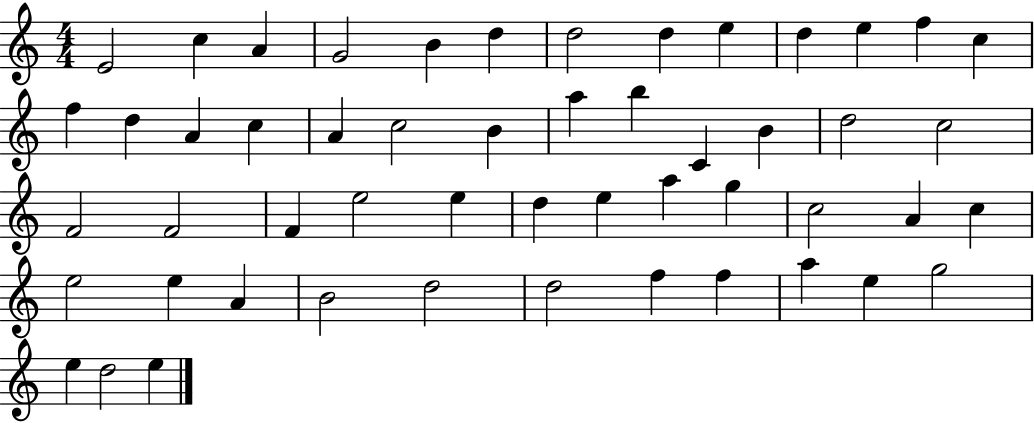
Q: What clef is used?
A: treble